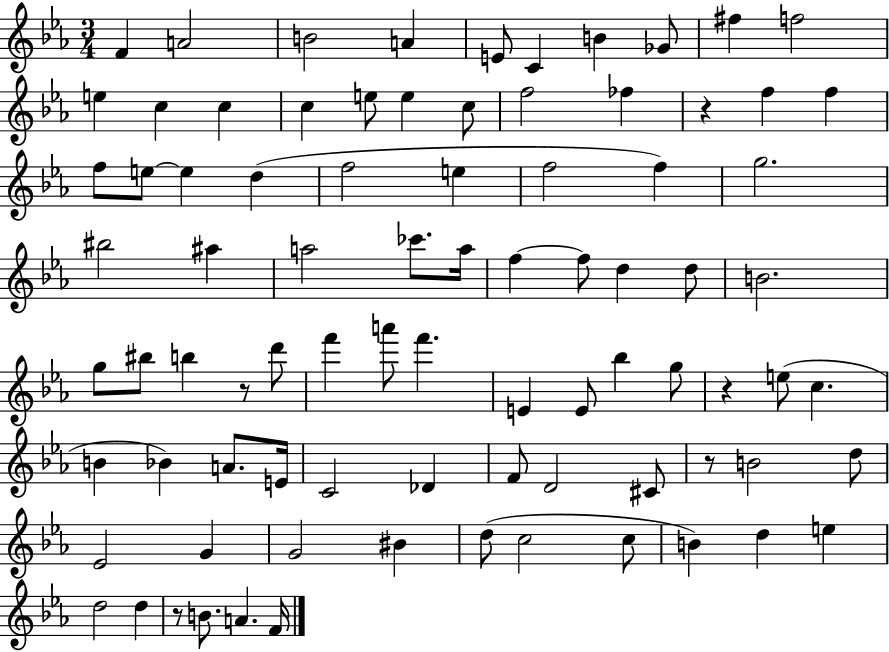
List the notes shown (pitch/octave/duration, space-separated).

F4/q A4/h B4/h A4/q E4/e C4/q B4/q Gb4/e F#5/q F5/h E5/q C5/q C5/q C5/q E5/e E5/q C5/e F5/h Fb5/q R/q F5/q F5/q F5/e E5/e E5/q D5/q F5/h E5/q F5/h F5/q G5/h. B#5/h A#5/q A5/h Cb6/e. A5/s F5/q F5/e D5/q D5/e B4/h. G5/e B#5/e B5/q R/e D6/e F6/q A6/e F6/q. E4/q E4/e Bb5/q G5/e R/q E5/e C5/q. B4/q Bb4/q A4/e. E4/s C4/h Db4/q F4/e D4/h C#4/e R/e B4/h D5/e Eb4/h G4/q G4/h B#4/q D5/e C5/h C5/e B4/q D5/q E5/q D5/h D5/q R/e B4/e. A4/q. F4/s